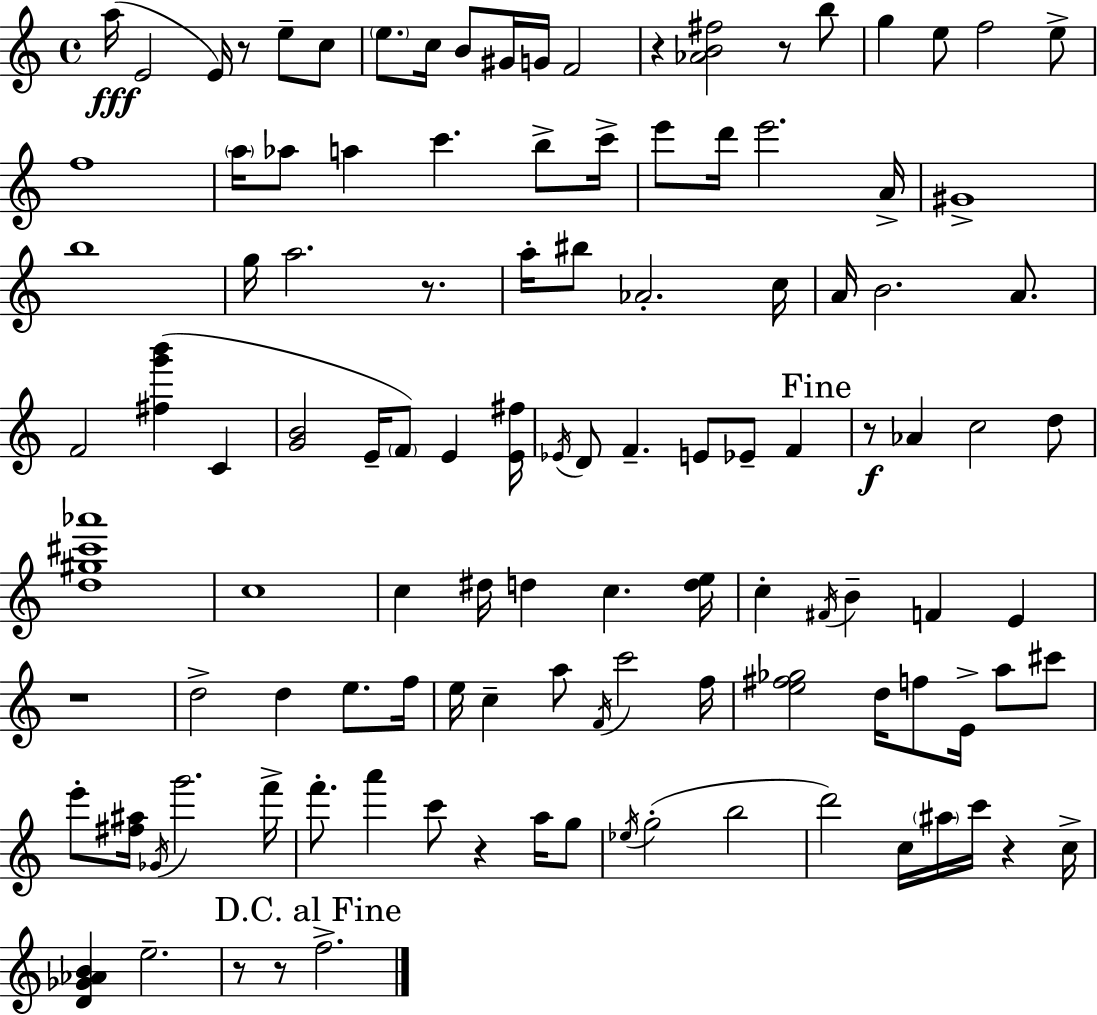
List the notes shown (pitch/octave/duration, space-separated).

A5/s E4/h E4/s R/e E5/e C5/e E5/e. C5/s B4/e G#4/s G4/s F4/h R/q [Ab4,B4,F#5]/h R/e B5/e G5/q E5/e F5/h E5/e F5/w A5/s Ab5/e A5/q C6/q. B5/e C6/s E6/e D6/s E6/h. A4/s G#4/w B5/w G5/s A5/h. R/e. A5/s B#5/e Ab4/h. C5/s A4/s B4/h. A4/e. F4/h [F#5,G6,B6]/q C4/q [G4,B4]/h E4/s F4/e E4/q [E4,F#5]/s {Eb4/s} D4/e F4/q. E4/e Eb4/e F4/q R/e Ab4/q C5/h D5/e [D5,G#5,C#6,Ab6]/w C5/w C5/q D#5/s D5/q C5/q. [D5,E5]/s C5/q {F#4/s} B4/q F4/q E4/q R/w D5/h D5/q E5/e. F5/s E5/s C5/q A5/e {F4/s} C6/h F5/s [E5,F#5,Gb5]/h D5/s F5/e E4/s A5/e C#6/e E6/e [F#5,A#5]/s {Gb4/s} G6/h. F6/s F6/e. A6/q C6/e R/q A5/s G5/e {Eb5/s} G5/h B5/h D6/h C5/s A#5/s C6/s R/q C5/s [D4,Gb4,Ab4,B4]/q E5/h. R/e R/e F5/h.